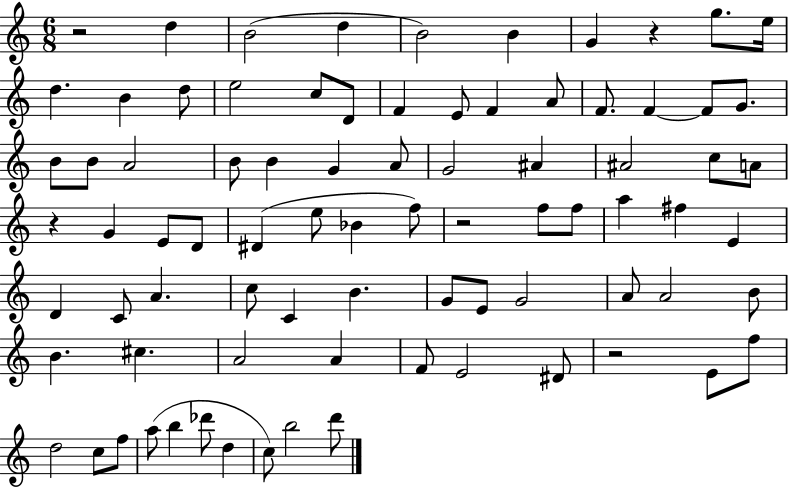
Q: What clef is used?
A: treble